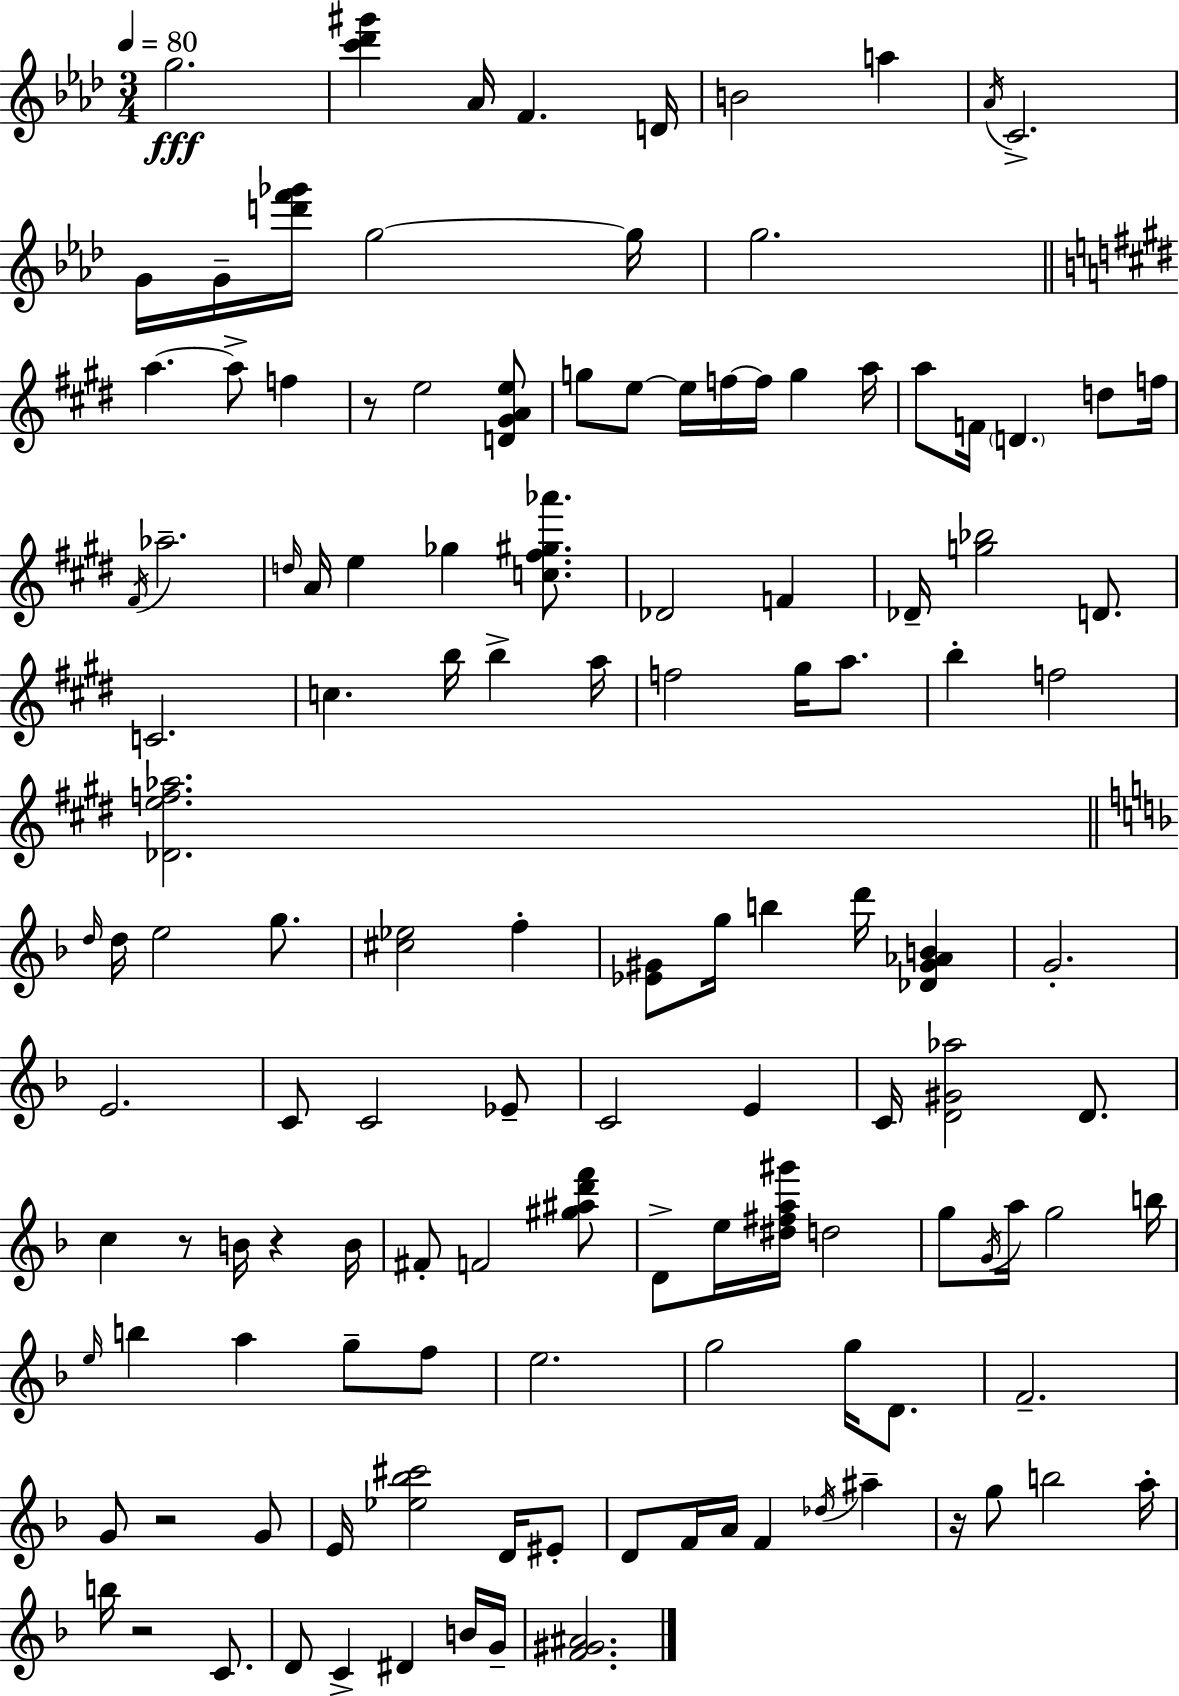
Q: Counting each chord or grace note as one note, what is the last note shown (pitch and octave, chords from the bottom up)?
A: [F4,G#4,A#4]